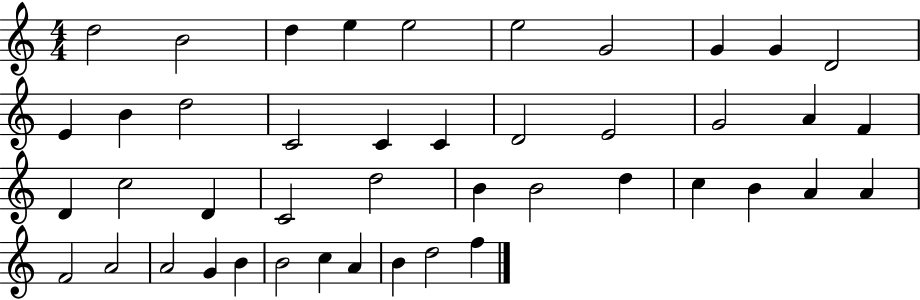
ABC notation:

X:1
T:
M:4/4
L:1/8
K:C
d4 B4 | d2 e2 e4 | e4 G4 | G2 G2 D4 |
E2 B2 d4 | C4 C2 C2 | D4 E4 | G4 A2 F2 |
D2 c4 D2 | C4 d4 | B2 B4 d2 | c2 B2 A2 A2 |
F4 A4 | A4 G2 B2 | B4 c2 A2 | B2 d4 f2 |]